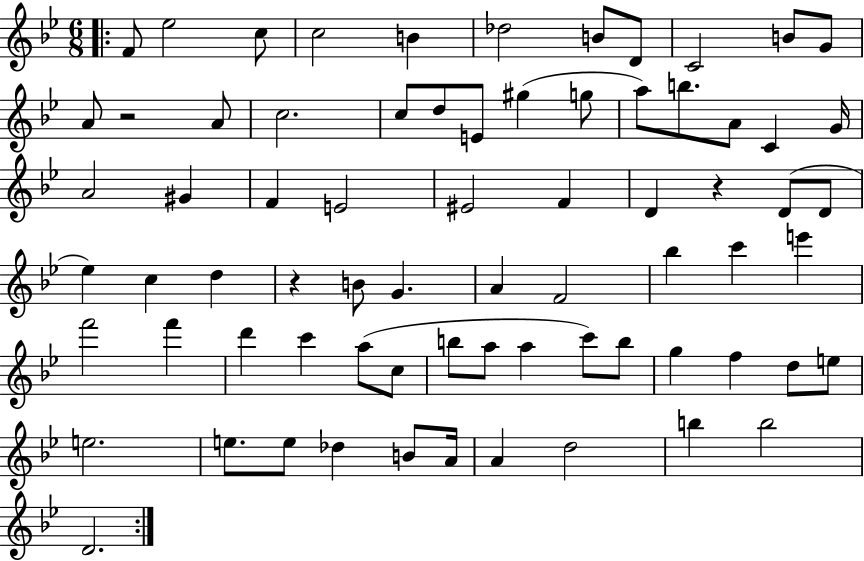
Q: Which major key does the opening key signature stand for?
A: Bb major